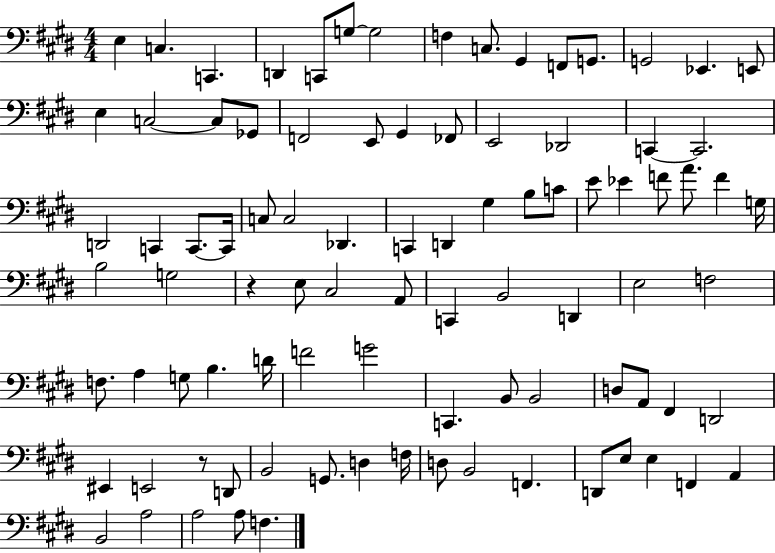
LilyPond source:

{
  \clef bass
  \numericTimeSignature
  \time 4/4
  \key e \major
  e4 c4. c,4. | d,4 c,8 g8~ g2 | f4 c8. gis,4 f,8 g,8. | g,2 ees,4. e,8 | \break e4 c2~ c8 ges,8 | f,2 e,8 gis,4 fes,8 | e,2 des,2 | c,4~ c,2. | \break d,2 c,4 c,8.~ c,16 | c8 c2 des,4. | c,4 d,4 gis4 b8 c'8 | e'8 ees'4 f'8 a'8. f'4 g16 | \break b2 g2 | r4 e8 cis2 a,8 | c,4 b,2 d,4 | e2 f2 | \break f8. a4 g8 b4. d'16 | f'2 g'2 | c,4. b,8 b,2 | d8 a,8 fis,4 d,2 | \break eis,4 e,2 r8 d,8 | b,2 g,8. d4 f16 | d8 b,2 f,4. | d,8 e8 e4 f,4 a,4 | \break b,2 a2 | a2 a8 f4. | \bar "|."
}